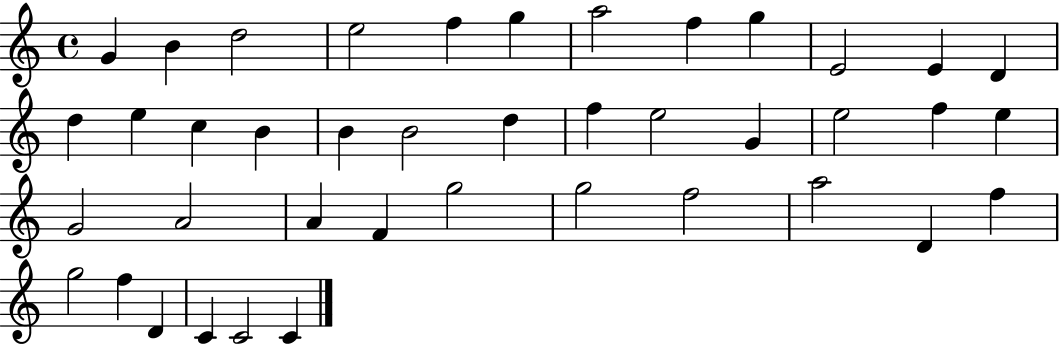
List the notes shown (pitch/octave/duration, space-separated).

G4/q B4/q D5/h E5/h F5/q G5/q A5/h F5/q G5/q E4/h E4/q D4/q D5/q E5/q C5/q B4/q B4/q B4/h D5/q F5/q E5/h G4/q E5/h F5/q E5/q G4/h A4/h A4/q F4/q G5/h G5/h F5/h A5/h D4/q F5/q G5/h F5/q D4/q C4/q C4/h C4/q